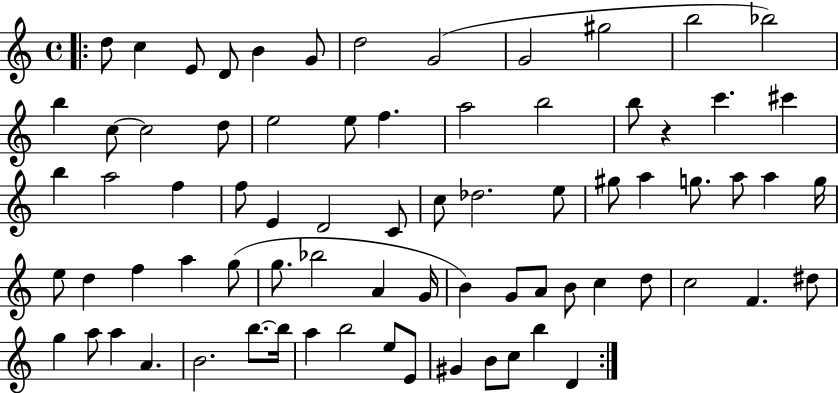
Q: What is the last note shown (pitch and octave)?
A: D4